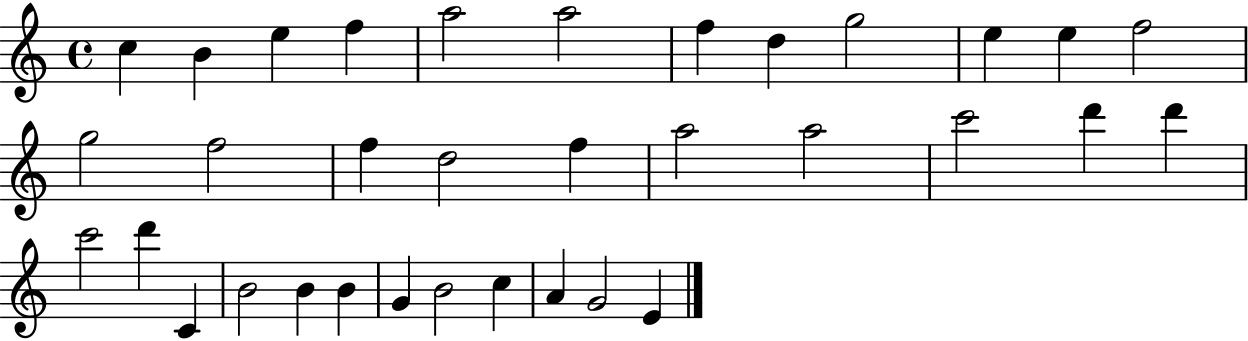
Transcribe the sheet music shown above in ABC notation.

X:1
T:
M:C
L:1/8
K:C
c2 B2 e2 f2 | a4 a4 | f2 d2 g4 | e2 e2 f4 |
g4 f4 | f2 d4 f2 | a4 a4 | c'4 d'2 d'2 |
c'4 d'2 C2 | B4 B2 B2 | G2 B4 c2 | A2 G4 E2 |]